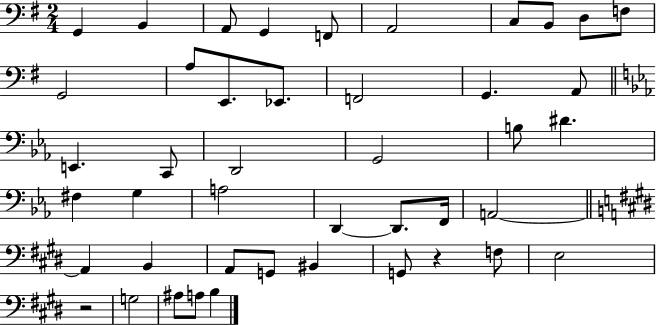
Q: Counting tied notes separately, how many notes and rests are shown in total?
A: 44